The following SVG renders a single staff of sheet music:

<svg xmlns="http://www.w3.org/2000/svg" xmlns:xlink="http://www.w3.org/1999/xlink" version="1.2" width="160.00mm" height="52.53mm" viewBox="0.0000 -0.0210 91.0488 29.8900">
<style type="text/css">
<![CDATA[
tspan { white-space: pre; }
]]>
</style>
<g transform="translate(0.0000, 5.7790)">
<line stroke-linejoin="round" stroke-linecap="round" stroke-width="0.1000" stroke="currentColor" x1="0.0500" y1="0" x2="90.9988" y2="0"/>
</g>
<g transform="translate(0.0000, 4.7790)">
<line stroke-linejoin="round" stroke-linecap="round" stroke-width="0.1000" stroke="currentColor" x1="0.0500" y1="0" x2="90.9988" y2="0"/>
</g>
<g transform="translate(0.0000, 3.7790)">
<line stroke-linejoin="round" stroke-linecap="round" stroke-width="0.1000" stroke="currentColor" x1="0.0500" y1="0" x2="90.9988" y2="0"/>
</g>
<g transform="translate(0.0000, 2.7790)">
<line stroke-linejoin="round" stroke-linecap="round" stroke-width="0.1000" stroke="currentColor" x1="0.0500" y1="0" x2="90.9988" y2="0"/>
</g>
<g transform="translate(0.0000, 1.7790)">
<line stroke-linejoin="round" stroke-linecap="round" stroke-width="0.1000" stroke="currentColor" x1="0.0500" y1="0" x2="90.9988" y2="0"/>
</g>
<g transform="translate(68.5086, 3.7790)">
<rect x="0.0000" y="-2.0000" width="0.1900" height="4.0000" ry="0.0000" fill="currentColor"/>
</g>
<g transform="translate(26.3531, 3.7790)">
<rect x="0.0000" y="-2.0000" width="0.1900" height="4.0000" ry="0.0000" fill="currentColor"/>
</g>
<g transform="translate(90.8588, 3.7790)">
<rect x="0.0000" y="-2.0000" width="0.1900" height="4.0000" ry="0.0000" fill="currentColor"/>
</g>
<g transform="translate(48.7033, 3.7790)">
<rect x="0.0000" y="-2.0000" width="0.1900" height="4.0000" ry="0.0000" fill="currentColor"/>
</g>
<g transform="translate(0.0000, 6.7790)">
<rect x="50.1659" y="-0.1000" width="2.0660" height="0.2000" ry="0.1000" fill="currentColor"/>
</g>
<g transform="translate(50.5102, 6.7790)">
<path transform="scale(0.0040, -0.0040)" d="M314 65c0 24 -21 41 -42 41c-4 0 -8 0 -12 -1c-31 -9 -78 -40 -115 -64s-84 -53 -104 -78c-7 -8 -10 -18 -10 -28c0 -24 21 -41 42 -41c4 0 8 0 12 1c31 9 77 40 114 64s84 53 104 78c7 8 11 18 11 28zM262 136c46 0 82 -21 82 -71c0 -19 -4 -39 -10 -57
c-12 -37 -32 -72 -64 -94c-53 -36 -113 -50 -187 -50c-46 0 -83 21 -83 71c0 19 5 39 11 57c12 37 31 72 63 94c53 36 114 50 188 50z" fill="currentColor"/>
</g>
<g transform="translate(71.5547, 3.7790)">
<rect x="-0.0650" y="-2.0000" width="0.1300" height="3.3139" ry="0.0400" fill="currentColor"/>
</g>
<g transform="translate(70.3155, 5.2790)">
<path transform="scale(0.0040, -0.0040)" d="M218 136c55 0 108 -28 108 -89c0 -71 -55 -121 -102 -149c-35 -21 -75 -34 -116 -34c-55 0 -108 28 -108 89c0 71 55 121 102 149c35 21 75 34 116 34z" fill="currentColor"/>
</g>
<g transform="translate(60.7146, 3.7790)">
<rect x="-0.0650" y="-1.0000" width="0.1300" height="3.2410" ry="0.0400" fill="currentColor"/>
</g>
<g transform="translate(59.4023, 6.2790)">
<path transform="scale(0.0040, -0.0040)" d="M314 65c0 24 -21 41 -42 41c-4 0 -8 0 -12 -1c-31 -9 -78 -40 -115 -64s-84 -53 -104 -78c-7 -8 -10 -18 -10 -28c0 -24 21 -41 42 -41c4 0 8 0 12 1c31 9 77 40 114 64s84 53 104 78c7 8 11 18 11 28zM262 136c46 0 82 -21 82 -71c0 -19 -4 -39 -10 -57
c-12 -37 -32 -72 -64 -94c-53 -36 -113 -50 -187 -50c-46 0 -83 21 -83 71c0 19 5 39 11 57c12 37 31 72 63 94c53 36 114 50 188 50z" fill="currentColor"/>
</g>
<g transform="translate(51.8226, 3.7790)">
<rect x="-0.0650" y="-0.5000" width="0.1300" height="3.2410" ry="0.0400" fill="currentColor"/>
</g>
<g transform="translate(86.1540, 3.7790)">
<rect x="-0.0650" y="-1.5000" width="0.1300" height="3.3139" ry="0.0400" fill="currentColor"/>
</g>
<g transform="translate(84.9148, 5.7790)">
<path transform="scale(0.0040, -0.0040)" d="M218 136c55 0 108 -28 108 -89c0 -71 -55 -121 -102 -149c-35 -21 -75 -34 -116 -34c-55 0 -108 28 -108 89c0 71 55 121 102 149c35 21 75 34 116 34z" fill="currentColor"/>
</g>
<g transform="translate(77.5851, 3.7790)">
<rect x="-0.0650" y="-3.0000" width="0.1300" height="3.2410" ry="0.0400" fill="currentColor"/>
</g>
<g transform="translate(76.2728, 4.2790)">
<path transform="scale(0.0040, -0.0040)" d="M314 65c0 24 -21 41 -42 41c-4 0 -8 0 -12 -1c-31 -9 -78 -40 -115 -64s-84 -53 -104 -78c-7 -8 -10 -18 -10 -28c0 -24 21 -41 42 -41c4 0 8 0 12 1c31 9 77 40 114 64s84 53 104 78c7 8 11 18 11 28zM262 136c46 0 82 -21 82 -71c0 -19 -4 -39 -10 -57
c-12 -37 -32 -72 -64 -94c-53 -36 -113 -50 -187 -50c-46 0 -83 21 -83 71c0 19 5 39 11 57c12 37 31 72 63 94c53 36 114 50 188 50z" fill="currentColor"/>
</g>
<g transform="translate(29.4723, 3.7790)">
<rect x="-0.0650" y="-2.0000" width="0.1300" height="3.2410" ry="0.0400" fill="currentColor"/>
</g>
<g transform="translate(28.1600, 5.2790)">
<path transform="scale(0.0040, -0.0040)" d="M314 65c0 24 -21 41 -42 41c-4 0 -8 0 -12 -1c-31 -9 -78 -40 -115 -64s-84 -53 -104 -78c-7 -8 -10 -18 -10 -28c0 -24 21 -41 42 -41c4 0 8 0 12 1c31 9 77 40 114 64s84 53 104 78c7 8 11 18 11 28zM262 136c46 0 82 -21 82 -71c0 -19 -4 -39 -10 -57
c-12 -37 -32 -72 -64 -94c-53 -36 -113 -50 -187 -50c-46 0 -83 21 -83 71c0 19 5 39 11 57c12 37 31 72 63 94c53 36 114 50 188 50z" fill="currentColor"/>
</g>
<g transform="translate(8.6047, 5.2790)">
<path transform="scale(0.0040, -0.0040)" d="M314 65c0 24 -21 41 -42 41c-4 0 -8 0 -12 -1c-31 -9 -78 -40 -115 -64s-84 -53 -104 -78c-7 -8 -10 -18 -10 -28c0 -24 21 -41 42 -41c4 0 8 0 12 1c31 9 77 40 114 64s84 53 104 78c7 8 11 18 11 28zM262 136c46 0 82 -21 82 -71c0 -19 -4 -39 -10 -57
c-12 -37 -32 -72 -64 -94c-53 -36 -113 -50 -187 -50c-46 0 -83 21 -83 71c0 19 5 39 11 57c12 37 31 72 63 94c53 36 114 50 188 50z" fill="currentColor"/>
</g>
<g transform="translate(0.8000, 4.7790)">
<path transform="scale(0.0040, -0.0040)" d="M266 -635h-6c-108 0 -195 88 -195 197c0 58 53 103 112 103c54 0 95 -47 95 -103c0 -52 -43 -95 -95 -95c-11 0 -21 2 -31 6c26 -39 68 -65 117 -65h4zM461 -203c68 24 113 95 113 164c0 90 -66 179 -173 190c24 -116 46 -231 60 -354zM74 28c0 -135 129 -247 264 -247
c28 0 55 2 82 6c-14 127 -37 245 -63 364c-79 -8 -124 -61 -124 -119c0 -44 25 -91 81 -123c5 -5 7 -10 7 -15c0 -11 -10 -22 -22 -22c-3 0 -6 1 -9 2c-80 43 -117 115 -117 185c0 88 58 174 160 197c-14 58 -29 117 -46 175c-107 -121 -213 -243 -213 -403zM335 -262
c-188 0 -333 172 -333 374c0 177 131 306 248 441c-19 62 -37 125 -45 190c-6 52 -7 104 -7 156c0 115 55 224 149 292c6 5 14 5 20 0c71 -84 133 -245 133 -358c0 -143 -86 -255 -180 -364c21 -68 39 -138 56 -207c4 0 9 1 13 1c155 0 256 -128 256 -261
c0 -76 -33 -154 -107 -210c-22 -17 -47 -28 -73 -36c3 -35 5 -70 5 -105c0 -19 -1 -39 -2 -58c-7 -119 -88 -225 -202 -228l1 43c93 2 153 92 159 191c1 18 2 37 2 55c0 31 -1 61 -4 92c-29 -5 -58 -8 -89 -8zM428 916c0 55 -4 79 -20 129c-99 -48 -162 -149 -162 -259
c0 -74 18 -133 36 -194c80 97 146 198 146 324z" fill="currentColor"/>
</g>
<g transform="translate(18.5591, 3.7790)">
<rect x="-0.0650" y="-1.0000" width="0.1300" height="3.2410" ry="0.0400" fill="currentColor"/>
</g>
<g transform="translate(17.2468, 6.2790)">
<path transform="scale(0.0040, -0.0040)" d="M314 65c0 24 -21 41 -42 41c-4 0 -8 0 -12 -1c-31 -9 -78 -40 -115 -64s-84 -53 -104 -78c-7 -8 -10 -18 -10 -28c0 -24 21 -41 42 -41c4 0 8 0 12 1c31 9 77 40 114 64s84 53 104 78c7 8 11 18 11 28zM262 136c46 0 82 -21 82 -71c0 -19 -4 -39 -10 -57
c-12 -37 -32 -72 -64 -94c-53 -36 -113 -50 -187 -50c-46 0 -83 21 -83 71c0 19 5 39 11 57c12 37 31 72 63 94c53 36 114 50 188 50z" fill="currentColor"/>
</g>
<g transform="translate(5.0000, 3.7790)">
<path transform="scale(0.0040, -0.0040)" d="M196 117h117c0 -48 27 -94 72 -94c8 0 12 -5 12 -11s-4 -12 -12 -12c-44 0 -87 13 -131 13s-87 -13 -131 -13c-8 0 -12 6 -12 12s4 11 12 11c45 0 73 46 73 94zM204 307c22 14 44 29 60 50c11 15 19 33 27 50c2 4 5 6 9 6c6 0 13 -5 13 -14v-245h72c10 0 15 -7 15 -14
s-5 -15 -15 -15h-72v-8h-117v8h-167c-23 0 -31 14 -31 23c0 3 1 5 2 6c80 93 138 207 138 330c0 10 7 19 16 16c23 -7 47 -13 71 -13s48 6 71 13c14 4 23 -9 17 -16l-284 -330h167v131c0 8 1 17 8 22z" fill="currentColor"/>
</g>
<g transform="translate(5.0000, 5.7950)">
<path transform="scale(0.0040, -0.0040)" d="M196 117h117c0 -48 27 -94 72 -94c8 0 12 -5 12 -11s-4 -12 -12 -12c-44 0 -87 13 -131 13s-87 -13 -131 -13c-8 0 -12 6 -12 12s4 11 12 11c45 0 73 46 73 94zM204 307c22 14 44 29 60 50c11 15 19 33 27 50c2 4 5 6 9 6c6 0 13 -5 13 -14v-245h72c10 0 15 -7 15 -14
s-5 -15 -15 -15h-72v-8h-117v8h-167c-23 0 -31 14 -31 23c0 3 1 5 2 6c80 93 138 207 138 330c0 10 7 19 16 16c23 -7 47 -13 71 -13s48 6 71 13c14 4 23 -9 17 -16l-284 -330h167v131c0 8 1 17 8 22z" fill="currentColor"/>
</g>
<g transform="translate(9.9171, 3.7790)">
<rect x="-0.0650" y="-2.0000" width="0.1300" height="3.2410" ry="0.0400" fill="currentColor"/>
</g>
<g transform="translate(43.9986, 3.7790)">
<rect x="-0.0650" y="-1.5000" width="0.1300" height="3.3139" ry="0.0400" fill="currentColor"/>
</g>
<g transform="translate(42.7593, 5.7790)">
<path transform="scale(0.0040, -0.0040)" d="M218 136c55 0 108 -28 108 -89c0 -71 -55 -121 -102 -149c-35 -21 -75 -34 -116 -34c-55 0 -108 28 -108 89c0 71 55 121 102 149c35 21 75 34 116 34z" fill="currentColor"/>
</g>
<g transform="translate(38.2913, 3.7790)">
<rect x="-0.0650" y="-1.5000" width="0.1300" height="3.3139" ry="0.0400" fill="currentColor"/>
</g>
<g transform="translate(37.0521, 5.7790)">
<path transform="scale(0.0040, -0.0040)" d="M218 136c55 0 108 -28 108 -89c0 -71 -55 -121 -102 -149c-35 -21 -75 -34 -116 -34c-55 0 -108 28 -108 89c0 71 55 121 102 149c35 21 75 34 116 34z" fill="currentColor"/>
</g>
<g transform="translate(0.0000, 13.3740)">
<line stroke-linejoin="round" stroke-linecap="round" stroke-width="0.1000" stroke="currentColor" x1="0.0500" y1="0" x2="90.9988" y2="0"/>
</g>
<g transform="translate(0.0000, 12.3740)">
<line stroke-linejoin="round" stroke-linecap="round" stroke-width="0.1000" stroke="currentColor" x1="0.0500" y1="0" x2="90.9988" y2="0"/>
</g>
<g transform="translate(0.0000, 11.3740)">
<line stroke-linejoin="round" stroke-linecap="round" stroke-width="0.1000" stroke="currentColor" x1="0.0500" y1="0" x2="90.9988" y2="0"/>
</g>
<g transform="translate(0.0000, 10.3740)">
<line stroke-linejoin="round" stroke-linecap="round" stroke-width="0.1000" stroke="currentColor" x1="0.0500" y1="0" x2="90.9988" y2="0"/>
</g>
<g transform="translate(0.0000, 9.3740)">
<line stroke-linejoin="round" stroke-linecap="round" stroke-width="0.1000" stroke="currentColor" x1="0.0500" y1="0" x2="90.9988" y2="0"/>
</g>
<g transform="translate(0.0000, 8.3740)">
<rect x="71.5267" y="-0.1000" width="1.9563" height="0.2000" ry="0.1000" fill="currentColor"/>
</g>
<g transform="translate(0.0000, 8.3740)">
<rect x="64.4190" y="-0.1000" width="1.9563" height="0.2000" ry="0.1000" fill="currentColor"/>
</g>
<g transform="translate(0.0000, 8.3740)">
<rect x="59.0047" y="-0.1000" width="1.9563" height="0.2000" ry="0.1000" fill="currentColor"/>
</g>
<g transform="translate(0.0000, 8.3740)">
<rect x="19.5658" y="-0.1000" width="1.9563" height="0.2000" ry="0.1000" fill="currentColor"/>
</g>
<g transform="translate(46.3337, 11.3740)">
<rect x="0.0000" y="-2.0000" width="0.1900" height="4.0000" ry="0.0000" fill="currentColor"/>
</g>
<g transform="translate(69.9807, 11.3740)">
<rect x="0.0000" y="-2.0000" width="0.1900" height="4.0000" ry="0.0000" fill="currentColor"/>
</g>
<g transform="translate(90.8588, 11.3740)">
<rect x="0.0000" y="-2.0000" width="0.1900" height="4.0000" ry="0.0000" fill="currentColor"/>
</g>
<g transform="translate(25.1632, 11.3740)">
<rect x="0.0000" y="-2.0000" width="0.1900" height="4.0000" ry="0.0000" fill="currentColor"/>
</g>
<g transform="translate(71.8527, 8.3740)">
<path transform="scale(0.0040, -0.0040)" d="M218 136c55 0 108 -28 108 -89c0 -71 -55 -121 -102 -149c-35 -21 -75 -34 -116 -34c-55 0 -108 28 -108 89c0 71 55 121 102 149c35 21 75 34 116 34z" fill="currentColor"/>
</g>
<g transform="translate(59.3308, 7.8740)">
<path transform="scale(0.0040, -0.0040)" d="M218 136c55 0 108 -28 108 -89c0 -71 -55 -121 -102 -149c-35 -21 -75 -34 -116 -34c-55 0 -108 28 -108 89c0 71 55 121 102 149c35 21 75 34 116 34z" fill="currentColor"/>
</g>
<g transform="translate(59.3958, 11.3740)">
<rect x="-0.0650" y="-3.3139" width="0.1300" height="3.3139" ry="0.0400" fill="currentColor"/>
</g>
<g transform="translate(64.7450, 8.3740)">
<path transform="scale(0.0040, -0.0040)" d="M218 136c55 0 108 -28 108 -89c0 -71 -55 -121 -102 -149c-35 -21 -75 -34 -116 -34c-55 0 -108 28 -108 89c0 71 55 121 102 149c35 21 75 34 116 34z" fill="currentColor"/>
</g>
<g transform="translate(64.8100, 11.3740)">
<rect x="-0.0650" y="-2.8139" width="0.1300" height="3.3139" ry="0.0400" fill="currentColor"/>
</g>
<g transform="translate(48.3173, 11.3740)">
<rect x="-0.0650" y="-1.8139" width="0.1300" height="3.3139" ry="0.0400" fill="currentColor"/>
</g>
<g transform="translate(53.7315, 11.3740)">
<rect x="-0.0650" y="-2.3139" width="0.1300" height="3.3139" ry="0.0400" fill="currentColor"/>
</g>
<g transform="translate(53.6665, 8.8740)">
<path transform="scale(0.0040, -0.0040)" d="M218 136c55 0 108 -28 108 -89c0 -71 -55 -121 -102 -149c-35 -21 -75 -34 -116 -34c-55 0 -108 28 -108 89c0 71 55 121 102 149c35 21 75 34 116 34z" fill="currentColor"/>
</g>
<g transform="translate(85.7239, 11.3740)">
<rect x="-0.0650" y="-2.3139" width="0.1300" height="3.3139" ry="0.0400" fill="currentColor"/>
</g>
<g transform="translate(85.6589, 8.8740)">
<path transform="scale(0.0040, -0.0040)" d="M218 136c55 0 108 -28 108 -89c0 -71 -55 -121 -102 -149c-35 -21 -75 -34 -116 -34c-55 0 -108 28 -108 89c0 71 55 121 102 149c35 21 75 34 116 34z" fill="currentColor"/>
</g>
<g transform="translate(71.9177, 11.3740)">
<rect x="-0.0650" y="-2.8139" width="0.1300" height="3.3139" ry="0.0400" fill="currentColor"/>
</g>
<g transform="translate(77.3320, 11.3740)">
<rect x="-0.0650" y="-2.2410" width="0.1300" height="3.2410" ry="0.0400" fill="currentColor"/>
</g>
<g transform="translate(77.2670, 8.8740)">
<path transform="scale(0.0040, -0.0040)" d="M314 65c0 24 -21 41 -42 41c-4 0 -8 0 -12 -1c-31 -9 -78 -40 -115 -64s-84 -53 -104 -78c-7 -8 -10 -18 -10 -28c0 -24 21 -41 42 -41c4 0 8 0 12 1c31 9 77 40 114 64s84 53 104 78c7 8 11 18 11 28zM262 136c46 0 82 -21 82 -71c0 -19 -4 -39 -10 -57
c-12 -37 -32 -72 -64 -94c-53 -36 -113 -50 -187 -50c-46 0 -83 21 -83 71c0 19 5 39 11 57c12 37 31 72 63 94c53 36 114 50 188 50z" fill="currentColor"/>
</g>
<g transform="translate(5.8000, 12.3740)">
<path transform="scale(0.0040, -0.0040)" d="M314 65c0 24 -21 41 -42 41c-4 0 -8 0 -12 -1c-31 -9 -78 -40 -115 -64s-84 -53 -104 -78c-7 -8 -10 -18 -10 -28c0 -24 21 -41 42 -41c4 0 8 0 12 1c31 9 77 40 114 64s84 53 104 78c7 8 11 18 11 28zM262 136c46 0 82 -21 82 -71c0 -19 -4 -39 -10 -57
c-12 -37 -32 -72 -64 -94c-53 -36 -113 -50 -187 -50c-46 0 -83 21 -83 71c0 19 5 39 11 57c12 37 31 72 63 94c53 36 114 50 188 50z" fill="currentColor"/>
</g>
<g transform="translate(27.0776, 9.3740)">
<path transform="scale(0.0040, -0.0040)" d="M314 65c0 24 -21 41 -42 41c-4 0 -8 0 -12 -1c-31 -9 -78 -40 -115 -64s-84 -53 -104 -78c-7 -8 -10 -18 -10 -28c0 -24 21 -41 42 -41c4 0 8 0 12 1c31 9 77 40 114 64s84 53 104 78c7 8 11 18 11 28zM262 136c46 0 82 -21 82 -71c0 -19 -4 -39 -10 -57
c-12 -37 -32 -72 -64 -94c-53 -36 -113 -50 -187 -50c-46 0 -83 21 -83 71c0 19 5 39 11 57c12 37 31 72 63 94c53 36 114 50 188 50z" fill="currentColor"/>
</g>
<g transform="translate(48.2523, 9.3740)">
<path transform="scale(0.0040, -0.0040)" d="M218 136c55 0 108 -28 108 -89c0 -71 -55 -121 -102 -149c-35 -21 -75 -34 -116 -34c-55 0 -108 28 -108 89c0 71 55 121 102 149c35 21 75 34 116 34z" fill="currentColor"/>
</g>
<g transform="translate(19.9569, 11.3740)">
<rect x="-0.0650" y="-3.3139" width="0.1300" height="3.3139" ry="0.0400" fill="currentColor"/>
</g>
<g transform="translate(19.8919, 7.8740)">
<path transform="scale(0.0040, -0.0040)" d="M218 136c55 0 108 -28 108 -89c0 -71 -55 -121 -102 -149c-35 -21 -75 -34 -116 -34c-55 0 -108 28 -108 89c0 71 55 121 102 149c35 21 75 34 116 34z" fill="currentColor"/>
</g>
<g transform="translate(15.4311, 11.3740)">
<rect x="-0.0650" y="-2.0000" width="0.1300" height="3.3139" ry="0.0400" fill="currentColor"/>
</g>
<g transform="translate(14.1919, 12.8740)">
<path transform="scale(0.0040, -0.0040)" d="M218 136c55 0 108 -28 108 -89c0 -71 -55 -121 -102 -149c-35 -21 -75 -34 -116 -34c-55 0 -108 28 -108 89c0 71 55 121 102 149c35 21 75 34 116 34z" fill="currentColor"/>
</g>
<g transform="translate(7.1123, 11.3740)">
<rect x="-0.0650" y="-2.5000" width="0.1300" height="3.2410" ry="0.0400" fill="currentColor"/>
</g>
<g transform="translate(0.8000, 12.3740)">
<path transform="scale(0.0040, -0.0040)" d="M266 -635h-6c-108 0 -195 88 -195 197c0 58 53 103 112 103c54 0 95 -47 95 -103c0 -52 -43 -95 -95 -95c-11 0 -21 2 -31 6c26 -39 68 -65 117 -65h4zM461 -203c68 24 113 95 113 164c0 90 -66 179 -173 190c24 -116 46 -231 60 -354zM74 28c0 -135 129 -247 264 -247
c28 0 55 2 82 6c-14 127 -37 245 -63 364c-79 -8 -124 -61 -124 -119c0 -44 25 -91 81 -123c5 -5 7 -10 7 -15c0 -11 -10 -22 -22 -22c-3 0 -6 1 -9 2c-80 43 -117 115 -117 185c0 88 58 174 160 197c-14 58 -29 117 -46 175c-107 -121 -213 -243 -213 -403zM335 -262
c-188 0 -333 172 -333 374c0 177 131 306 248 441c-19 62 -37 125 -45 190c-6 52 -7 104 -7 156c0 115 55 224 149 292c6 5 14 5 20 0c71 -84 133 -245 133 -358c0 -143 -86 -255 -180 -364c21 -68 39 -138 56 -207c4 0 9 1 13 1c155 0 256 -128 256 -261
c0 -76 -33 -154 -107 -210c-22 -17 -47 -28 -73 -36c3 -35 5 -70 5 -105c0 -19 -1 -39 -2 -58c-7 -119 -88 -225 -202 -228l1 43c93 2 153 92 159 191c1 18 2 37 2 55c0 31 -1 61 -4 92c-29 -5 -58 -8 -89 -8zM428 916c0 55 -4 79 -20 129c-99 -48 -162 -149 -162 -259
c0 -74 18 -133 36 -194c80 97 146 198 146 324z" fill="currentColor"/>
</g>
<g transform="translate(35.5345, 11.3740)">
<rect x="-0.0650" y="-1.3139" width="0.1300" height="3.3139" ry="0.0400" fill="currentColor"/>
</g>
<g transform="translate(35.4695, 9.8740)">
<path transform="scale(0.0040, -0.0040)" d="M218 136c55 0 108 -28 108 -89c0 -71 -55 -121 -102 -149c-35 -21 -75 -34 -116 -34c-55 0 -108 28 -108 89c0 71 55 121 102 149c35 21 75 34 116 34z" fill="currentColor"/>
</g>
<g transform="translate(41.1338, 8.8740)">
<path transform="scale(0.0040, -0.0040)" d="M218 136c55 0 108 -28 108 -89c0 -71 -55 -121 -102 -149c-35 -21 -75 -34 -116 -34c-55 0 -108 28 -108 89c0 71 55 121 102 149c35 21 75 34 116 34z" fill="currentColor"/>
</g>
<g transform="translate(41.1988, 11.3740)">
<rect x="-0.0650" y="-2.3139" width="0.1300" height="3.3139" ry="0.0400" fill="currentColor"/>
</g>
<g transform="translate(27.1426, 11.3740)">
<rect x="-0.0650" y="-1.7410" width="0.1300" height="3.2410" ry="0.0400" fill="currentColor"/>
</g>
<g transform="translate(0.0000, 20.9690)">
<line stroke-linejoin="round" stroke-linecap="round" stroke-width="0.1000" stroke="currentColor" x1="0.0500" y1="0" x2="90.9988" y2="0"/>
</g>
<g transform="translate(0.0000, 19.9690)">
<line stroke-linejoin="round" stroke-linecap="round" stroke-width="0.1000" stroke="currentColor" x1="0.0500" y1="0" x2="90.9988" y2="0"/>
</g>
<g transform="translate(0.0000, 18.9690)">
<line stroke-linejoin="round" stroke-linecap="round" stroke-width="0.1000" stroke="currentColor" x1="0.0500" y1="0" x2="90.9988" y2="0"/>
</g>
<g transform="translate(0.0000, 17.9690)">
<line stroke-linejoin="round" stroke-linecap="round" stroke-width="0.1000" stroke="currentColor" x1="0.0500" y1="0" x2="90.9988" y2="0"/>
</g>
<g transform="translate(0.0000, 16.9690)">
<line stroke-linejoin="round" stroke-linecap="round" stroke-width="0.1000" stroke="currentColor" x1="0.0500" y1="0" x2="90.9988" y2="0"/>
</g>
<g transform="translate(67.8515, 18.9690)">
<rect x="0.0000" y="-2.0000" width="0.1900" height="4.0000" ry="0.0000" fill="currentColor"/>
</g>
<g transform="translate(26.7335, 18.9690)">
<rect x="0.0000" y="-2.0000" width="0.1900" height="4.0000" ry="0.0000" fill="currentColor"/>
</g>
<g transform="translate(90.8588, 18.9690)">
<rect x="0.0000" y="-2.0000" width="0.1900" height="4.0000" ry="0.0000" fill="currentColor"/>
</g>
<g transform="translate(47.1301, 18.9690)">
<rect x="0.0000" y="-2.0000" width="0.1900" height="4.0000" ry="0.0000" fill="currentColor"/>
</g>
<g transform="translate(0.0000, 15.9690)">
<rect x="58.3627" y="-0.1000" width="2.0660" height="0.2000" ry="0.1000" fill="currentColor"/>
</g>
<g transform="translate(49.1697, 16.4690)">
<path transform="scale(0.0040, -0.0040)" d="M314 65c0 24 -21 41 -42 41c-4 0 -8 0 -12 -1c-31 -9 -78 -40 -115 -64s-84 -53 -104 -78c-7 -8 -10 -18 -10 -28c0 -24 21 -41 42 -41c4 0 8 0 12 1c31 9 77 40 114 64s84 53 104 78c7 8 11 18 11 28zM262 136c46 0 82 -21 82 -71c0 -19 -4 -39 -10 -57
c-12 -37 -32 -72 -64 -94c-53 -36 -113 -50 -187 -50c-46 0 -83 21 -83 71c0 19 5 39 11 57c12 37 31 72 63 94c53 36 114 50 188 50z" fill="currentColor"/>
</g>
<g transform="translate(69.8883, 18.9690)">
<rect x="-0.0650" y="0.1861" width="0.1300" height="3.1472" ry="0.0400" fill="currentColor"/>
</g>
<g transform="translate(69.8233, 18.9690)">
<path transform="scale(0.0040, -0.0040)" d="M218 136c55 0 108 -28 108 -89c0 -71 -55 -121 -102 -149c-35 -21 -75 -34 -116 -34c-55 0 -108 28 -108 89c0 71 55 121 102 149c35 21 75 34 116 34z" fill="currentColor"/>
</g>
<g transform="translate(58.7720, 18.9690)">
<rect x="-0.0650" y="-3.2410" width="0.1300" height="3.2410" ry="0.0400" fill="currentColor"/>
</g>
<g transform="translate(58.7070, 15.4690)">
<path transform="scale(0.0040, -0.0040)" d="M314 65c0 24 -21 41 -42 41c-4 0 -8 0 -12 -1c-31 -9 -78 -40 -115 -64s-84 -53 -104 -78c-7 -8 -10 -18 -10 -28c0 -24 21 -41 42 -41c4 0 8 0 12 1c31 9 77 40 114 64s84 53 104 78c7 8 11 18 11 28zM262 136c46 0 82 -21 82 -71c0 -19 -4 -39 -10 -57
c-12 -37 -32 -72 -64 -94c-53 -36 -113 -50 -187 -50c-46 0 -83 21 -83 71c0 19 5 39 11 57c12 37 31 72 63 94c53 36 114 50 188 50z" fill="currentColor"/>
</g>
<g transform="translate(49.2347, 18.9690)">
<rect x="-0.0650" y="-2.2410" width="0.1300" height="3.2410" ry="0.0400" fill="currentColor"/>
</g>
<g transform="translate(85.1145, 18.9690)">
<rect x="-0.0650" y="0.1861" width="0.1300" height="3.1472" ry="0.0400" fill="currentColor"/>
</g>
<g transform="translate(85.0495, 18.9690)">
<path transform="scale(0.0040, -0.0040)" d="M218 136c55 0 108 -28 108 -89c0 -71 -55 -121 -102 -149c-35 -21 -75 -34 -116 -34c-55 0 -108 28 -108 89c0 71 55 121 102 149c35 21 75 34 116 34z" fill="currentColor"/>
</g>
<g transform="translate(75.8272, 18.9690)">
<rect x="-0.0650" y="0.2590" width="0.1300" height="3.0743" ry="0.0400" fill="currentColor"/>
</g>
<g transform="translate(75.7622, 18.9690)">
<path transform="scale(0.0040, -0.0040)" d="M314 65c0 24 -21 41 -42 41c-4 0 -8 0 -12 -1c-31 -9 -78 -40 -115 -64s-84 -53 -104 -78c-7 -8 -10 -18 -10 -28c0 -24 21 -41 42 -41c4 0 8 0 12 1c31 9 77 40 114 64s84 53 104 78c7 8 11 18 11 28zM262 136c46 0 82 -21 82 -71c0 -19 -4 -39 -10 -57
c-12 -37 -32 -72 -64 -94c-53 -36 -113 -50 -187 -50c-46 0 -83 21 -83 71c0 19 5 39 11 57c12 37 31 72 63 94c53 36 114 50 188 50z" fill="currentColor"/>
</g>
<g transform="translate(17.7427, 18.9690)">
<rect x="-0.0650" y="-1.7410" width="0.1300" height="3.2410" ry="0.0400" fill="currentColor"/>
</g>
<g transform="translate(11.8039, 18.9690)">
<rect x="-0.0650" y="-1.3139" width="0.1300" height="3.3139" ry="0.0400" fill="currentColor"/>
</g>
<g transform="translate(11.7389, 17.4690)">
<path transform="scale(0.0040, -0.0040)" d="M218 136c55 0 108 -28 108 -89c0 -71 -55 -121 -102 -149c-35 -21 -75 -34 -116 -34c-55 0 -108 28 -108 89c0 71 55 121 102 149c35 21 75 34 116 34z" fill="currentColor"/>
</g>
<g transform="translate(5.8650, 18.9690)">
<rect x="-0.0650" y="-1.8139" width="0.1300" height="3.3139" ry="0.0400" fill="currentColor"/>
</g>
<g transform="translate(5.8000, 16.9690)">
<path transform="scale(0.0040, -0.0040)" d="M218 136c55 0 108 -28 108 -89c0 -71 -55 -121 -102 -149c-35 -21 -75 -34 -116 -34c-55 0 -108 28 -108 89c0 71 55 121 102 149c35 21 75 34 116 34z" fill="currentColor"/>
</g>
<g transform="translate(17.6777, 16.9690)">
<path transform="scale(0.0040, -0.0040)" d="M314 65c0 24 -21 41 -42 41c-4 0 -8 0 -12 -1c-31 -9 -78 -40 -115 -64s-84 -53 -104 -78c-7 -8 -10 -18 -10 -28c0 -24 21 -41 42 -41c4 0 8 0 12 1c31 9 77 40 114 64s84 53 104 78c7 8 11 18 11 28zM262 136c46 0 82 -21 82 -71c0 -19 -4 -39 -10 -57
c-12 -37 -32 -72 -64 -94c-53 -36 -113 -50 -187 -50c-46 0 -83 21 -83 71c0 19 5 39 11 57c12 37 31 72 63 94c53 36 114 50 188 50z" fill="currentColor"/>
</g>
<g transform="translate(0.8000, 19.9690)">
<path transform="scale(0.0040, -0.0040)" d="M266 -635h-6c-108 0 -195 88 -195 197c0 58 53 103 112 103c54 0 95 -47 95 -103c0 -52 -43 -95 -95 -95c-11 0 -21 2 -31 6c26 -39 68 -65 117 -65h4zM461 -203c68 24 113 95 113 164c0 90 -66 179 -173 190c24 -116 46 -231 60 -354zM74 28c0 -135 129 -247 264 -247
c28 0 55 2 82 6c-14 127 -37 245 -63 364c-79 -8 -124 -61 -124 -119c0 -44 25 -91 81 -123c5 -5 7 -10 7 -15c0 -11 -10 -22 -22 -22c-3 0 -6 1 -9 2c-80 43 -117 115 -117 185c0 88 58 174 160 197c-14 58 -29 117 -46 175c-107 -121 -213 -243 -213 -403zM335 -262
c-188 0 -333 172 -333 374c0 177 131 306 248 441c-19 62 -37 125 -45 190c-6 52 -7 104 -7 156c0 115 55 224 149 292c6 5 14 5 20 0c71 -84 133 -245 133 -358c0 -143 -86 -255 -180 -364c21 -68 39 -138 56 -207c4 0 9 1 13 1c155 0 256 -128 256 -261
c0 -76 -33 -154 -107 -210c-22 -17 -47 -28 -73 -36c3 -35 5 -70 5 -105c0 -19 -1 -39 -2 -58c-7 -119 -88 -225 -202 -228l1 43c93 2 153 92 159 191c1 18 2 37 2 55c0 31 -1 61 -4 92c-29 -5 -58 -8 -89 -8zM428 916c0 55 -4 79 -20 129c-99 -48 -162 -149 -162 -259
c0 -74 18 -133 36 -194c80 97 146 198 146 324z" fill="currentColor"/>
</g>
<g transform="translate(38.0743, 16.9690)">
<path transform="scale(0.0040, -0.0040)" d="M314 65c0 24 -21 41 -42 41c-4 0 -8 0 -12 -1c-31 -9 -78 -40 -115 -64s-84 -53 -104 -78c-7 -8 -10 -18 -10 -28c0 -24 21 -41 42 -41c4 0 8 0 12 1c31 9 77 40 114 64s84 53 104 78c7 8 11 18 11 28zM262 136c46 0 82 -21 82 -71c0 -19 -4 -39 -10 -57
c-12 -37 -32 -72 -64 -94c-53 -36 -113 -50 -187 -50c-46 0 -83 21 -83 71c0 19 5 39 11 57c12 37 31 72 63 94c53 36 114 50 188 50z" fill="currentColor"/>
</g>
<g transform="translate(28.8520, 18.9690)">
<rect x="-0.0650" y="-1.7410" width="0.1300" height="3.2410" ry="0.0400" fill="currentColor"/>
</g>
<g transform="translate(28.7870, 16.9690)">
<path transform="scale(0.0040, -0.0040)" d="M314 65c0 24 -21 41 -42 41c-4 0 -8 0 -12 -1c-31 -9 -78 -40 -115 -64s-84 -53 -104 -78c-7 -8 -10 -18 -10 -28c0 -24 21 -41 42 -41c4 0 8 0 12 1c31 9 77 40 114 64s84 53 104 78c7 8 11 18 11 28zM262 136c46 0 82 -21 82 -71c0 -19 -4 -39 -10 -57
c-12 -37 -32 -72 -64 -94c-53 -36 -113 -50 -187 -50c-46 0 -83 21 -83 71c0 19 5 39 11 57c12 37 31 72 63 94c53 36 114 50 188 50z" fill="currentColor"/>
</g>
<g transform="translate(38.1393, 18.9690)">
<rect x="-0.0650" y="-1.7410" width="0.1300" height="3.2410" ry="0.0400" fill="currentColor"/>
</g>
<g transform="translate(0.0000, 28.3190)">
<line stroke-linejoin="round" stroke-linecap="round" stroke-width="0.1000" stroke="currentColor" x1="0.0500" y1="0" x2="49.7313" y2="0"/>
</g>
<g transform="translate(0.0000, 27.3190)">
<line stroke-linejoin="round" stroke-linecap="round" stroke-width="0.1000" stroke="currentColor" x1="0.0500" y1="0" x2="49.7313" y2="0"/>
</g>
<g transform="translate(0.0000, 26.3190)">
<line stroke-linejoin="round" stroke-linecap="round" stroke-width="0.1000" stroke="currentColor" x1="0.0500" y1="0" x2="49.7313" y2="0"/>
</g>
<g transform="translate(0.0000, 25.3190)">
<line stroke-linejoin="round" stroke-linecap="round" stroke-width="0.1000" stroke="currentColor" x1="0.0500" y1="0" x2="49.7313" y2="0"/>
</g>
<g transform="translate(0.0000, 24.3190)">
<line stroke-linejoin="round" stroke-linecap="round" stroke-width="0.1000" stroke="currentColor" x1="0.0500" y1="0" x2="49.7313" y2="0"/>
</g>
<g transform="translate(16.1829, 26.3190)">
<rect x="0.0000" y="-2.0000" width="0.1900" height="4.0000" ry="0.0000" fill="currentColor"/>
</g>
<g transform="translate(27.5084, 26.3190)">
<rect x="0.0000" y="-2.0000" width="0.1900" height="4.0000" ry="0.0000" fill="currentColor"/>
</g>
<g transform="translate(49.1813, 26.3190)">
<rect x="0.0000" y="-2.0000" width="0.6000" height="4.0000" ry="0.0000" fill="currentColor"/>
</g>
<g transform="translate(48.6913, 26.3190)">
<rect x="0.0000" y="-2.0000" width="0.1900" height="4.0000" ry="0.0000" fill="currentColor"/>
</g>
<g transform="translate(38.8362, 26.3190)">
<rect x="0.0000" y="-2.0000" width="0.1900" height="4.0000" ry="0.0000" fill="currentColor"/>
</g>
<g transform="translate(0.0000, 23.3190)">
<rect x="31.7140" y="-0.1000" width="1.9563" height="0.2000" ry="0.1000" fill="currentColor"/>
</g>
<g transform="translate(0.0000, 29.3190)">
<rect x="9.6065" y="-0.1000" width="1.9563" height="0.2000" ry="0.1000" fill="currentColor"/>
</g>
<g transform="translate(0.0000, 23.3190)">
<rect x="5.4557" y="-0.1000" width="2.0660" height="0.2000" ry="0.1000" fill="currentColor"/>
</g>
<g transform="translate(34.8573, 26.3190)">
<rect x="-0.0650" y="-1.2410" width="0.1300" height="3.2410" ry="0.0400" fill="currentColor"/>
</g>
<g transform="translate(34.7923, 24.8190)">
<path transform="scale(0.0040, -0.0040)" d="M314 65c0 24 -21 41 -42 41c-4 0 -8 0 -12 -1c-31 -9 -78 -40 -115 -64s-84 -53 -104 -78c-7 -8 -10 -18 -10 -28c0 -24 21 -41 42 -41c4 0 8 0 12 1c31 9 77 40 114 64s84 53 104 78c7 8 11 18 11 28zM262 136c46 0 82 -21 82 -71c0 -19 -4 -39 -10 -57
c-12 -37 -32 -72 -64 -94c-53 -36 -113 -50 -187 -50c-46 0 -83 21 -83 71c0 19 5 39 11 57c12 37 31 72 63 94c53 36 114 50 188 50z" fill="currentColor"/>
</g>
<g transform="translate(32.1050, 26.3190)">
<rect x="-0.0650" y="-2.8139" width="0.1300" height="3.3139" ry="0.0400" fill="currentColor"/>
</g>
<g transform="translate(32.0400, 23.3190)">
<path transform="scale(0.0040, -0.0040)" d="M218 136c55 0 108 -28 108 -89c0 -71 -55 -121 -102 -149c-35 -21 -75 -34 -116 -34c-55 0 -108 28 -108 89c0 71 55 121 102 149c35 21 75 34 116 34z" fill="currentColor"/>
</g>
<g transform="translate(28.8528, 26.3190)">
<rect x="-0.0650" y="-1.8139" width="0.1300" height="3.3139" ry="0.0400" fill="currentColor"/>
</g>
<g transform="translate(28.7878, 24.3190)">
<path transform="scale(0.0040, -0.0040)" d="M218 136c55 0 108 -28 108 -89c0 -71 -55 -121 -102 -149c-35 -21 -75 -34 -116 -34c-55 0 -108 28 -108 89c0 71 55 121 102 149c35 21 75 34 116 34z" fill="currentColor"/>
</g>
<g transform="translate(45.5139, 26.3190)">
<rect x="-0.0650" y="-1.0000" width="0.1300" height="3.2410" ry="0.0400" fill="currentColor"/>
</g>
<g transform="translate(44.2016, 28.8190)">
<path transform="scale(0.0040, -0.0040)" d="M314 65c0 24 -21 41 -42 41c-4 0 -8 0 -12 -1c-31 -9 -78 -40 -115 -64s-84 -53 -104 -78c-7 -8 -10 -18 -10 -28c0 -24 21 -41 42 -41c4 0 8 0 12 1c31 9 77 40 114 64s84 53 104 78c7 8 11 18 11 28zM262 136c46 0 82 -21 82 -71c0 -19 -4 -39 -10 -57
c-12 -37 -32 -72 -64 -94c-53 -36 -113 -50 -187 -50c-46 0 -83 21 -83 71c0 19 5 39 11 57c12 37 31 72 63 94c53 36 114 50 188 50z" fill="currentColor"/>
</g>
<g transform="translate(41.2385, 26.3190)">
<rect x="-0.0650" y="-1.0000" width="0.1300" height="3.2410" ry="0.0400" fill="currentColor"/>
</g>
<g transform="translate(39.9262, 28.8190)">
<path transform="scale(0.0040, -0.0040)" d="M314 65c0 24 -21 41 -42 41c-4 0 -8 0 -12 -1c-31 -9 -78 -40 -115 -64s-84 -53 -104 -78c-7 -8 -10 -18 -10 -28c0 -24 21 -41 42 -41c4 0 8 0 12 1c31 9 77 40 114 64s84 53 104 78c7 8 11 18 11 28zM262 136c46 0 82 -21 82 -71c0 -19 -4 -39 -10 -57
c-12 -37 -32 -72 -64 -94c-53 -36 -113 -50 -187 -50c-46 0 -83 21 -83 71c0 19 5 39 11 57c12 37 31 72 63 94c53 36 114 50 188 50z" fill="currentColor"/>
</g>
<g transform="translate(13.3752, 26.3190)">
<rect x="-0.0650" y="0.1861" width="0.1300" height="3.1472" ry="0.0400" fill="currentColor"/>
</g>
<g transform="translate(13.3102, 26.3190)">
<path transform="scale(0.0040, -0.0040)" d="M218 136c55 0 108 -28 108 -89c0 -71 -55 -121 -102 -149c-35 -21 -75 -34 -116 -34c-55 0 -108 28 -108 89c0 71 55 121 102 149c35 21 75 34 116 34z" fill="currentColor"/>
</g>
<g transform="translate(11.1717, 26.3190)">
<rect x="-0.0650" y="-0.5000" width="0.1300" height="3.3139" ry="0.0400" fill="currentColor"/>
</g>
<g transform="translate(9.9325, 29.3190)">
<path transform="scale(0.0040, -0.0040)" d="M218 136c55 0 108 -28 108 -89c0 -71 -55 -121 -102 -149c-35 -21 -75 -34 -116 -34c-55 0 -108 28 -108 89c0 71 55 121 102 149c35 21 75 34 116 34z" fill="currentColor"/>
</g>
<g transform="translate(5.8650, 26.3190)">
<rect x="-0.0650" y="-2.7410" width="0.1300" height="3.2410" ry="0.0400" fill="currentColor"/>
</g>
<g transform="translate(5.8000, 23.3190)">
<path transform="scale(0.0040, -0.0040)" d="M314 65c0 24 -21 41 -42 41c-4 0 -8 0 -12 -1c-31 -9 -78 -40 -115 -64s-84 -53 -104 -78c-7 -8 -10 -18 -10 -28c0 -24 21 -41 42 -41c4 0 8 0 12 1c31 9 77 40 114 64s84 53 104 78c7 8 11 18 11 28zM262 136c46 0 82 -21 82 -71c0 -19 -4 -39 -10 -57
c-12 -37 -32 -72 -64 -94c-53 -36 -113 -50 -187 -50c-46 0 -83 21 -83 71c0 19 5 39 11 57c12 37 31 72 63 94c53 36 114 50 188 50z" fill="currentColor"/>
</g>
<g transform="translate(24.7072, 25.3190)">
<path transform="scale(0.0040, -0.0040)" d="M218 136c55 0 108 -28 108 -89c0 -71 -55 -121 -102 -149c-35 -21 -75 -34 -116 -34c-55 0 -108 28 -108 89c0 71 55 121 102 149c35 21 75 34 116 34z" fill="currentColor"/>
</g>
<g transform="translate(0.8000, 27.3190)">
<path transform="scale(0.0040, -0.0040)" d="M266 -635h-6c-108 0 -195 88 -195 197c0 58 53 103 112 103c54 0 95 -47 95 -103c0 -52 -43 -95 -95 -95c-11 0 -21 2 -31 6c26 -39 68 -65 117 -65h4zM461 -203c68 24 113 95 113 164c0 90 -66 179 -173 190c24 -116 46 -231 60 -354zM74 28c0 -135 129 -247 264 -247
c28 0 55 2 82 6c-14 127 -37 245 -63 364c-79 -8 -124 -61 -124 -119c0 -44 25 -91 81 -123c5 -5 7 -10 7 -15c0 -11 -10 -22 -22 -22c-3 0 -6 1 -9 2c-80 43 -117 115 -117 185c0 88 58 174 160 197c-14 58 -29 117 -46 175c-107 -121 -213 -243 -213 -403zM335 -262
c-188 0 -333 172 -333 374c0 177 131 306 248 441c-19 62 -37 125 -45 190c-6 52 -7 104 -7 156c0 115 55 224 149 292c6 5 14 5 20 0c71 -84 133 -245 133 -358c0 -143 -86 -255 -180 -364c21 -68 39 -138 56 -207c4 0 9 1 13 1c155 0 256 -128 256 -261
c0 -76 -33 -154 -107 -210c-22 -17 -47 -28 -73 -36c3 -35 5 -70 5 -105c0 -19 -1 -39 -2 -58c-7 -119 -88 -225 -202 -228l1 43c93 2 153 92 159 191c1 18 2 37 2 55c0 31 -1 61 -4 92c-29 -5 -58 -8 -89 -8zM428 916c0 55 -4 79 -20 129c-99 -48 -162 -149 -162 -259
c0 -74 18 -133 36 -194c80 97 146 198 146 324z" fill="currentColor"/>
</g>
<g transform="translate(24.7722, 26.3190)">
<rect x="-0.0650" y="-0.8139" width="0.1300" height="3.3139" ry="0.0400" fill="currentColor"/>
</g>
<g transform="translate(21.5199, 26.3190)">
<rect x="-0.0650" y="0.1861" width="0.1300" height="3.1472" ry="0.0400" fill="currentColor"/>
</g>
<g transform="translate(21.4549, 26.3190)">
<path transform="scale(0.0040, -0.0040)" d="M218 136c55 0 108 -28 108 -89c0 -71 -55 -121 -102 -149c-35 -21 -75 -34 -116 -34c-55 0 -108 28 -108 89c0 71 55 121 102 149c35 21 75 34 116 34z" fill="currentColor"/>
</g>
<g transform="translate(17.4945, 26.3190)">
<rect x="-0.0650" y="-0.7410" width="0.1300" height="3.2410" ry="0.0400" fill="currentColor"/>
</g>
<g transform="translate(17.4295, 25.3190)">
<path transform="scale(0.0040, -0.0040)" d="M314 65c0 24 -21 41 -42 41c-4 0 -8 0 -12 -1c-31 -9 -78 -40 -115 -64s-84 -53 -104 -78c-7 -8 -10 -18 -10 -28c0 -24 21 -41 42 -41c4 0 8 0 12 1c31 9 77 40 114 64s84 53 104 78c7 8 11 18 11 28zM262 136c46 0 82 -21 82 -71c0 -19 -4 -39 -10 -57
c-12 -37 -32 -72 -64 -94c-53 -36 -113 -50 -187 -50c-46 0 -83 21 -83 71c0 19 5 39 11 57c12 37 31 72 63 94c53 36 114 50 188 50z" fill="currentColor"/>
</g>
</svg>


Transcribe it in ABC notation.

X:1
T:
M:4/4
L:1/8
K:C
F4 D4 | F4 E2 E2 | C4 D4 | F2 A4 E2 |
G4 F2 b2 | f4 e2 g2 | f2 g2 b2 a2 | a2 g4 g2 |
f2 e2 f4 | f4 f4 | g4 b4 | B2 B4 B2 |
a4 C2 B2 | d4 B2 d2 | f2 a2 e4 | D4 D4 |]